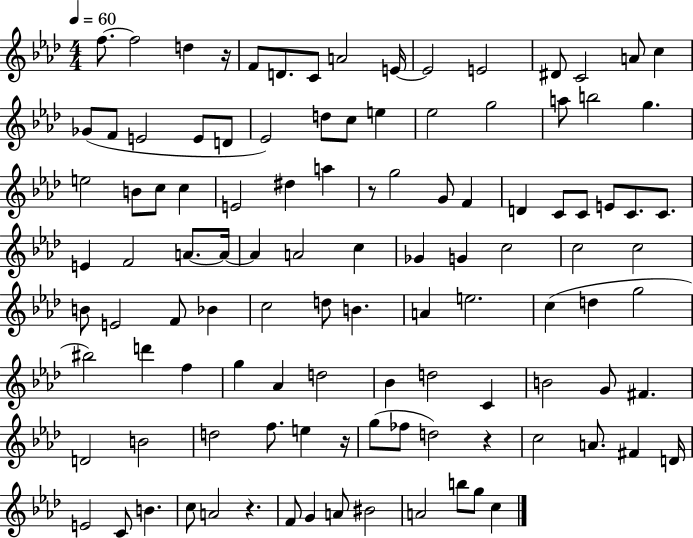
X:1
T:
M:4/4
L:1/8
Q:1/4=60
K:Ab
f3/2- f4 =d2 z/2 | F =D3/2 C =A4 =E/2- | =E4 =E4 | ^D C4 =A c2 |
(_G F =E4 =E =D | E4) =d c =e2 | e4 g4 | =a =b4 g3 |
=e4 =B c c2 | =E4 ^d2 =a2 | z g4 G F2 | =D2 C C =E C3/2 C3/2 |
=E2 F4 =A3/2- =A/2- | =A2 =A4 c2 | _G2 =G2 c4 | c4 c4 |
=B =E4 F _B2 | c4 =d =B3 | =A2 =e6 | (c2 =d2 g4 |
^b4) =d'2 f2 | g2 A2 =d4 | B2 =d4 C2 | =B4 G ^F3 |
=D4 =B4 | =d4 f3/2 =e2 z/2 | (g _f =d4) z2 | c4 =A3/2 ^F2 =D/2 |
=E4 C =B3 | c =A4 z3 | F G2 =A ^B4 | =A4 =b g c2 |]